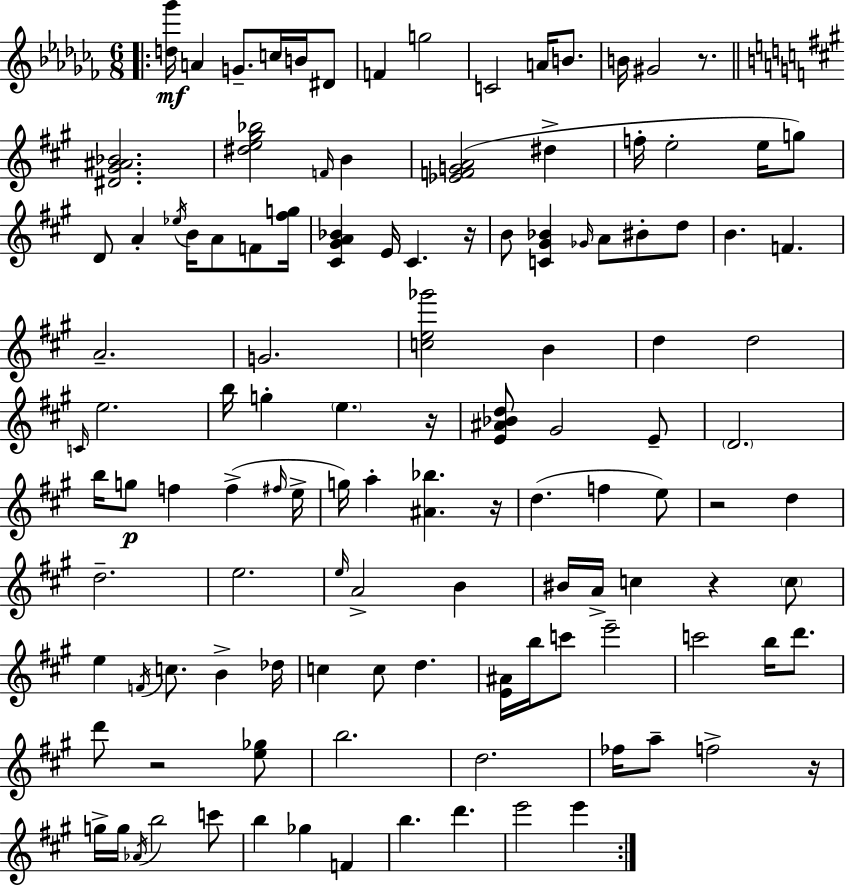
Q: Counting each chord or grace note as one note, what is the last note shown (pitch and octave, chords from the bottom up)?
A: E6